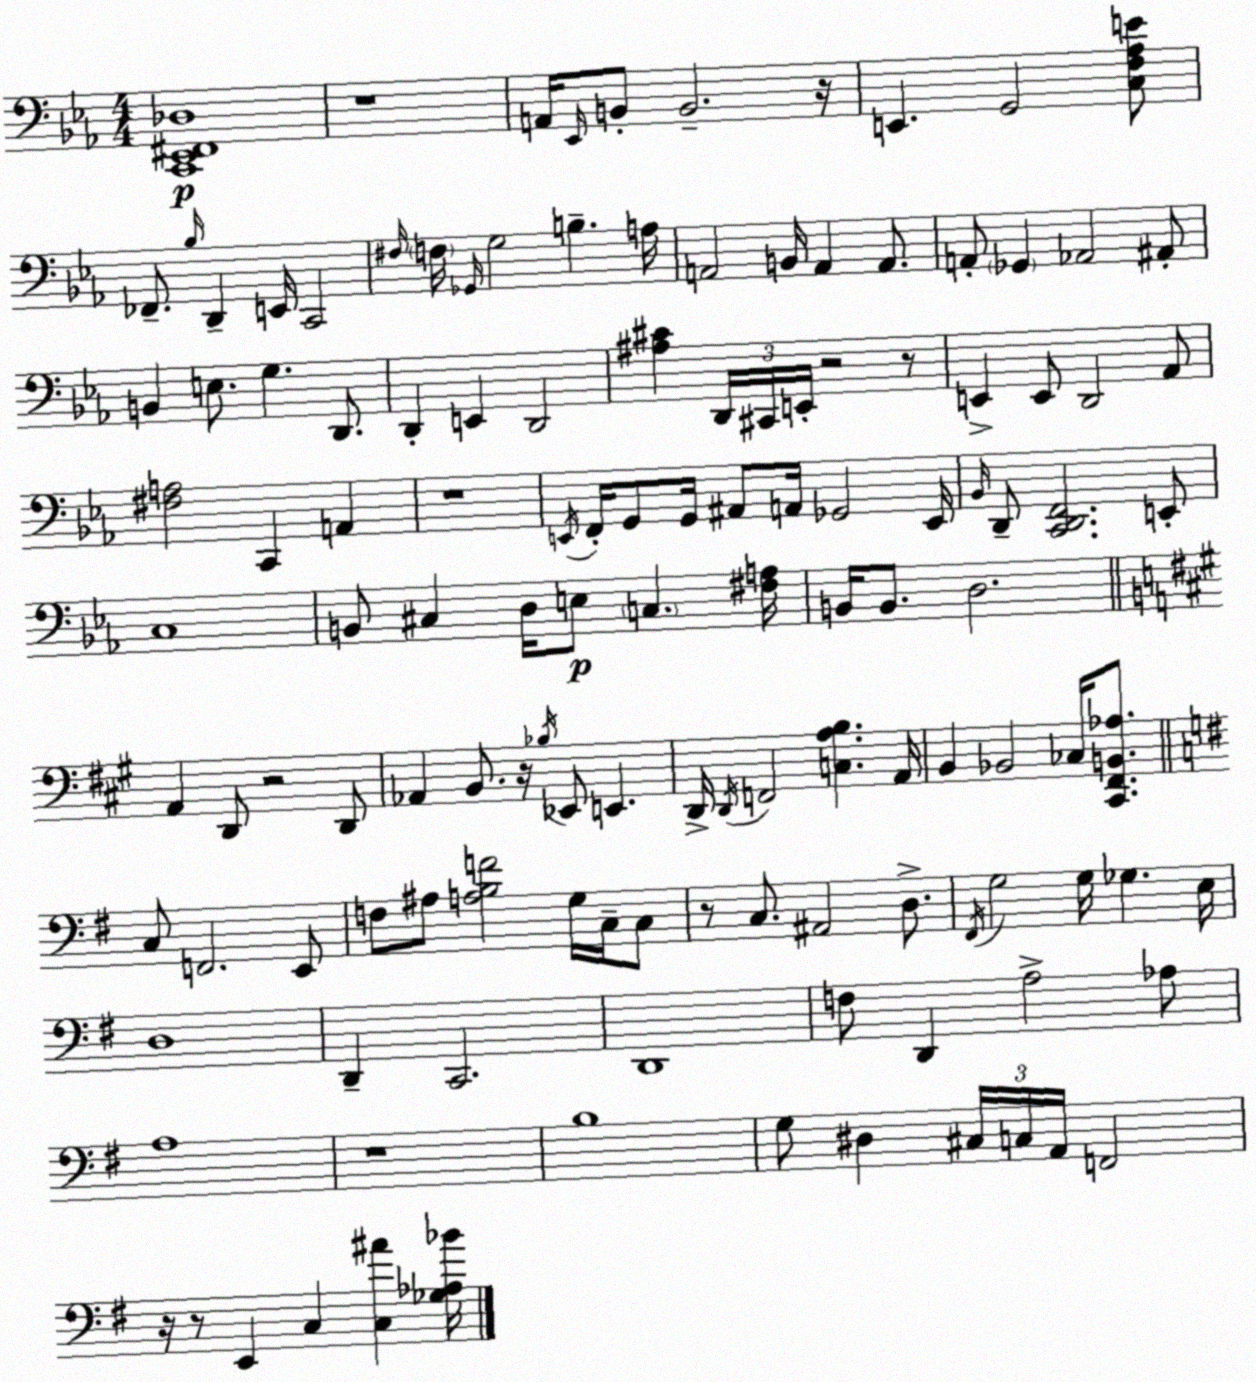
X:1
T:
M:4/4
L:1/8
K:Cm clef=bass
!p![C,,E,,^F,,_D,]8 | z8 | =A,,/2 {E,,/2} .=B,, !tenuto!=B,,6 z/2 | =E,,3 G,,4 [C,F,A,=E] |
!tenuto!_F,,3/2 {B,/2} !tenuto!D,,2 =E,,/2 C,,4 | {^F,/2} =F,/2 {_G,,/2} =G,4 !tenuto!=B,3 =A,/2 | =A,,4 =B,,/2 =A,,2 =A,,3/2 | .=A,, _G,,2 _A,,4 .^A,, |
=B,,2 =E,3/2 G,3 D,,3/2 | .D,,2 =E,,2 D,,4 | [^A,^C]2 (3D,,/2 ^C,,/2 .=E,,/2 z4 z | !accent!=E,,2 =E,, D,,4 A,, |
[^F,=A,]4 C,,2 =A,,2 | z8 | {/=E,,/2} .F,,/2 G,, G,,/2 ^A,, =A,,/2 _G,,4 =E,,/2 | {B,,/2} !tenuto!D,, [C,,D,,F,,]6 .=E,, |
C,8 | =B,, ^C,2 D,/2 !p!=E, =C,3 [^F,=A,]/2 | =B,,/2 =B,,3/2 D,6 ||
K:A clef=bass
A,,2 D,, z4 D,, | _A,,2 B,,3/2 z/2 {/_B,/2} _E,, =E,,3 | !accent!D,,/2 {/D,,/2} =F,,4 [=C,A,B,]3 A,,/2 | B,,2 _B,,4 _C,/2 [^C,,F,,=B,,_A,]3/2 ||
K:G clef=bass
C, =F,,6 E,, | =F, ^A, [=A,B,=F]4 G,/2 !tenuto!C,/2 C, | z C,3/2 ^A,,4 !accent!D,3/2 | {/F,,/2} G,4 G,/2 _G,3 E,/2 |
D,8 | !tenuto!D,,2 C,,6 | D,,8 | =F, D,,2 !accent!A,4 _A, |
A,8 | z8 | B,8 | G, ^D,2 (3^C,/2 =C,/2 A,,/2 =F,,4 |
z/2 z E,,2 C,2 [C,^A]2 [_G,_A,_B]/2 |]